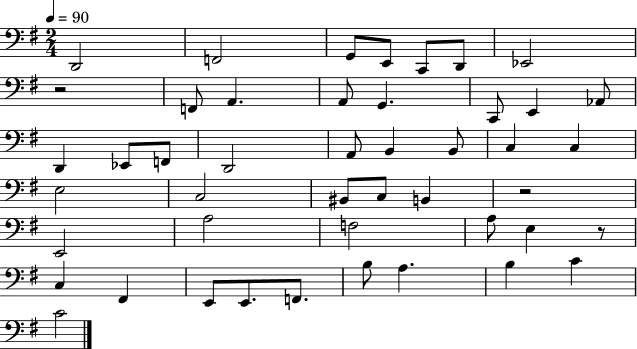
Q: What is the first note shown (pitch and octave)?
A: D2